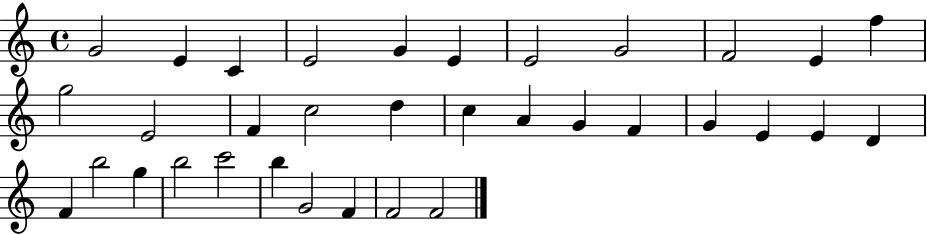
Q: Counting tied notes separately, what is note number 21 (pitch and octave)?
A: G4